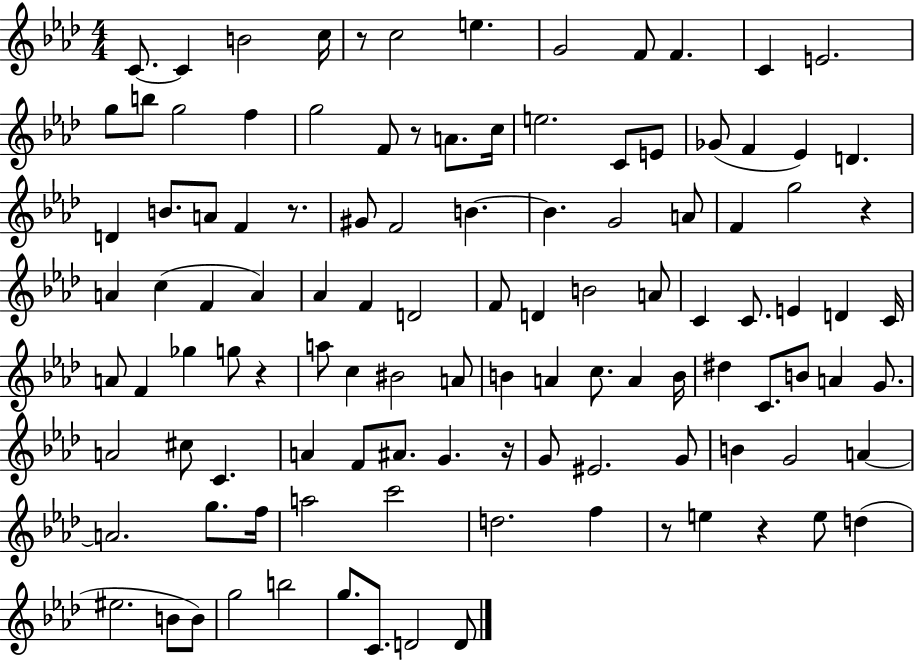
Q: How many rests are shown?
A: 8